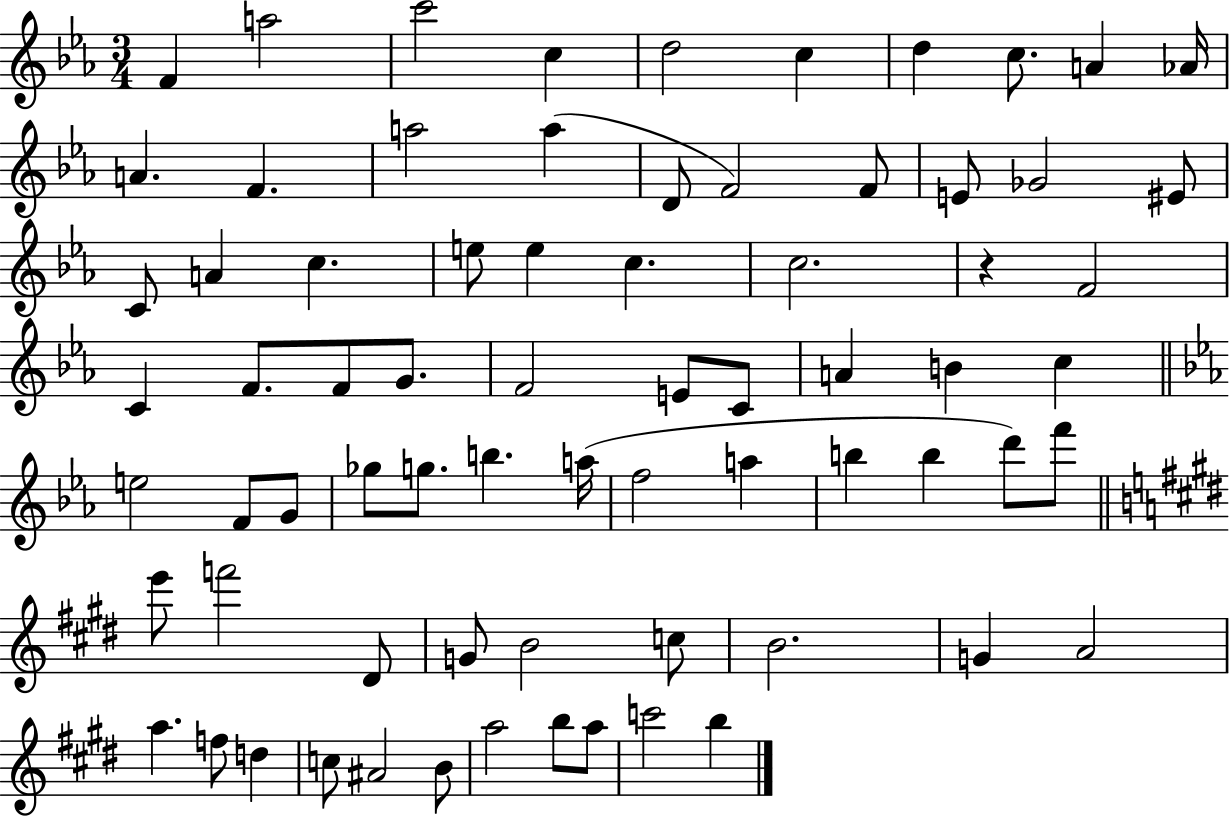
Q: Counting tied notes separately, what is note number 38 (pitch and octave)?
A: C5